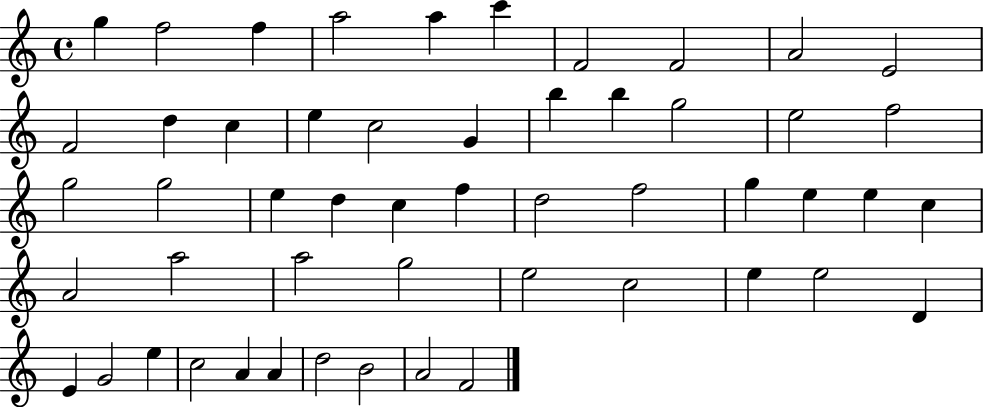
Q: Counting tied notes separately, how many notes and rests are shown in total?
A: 52